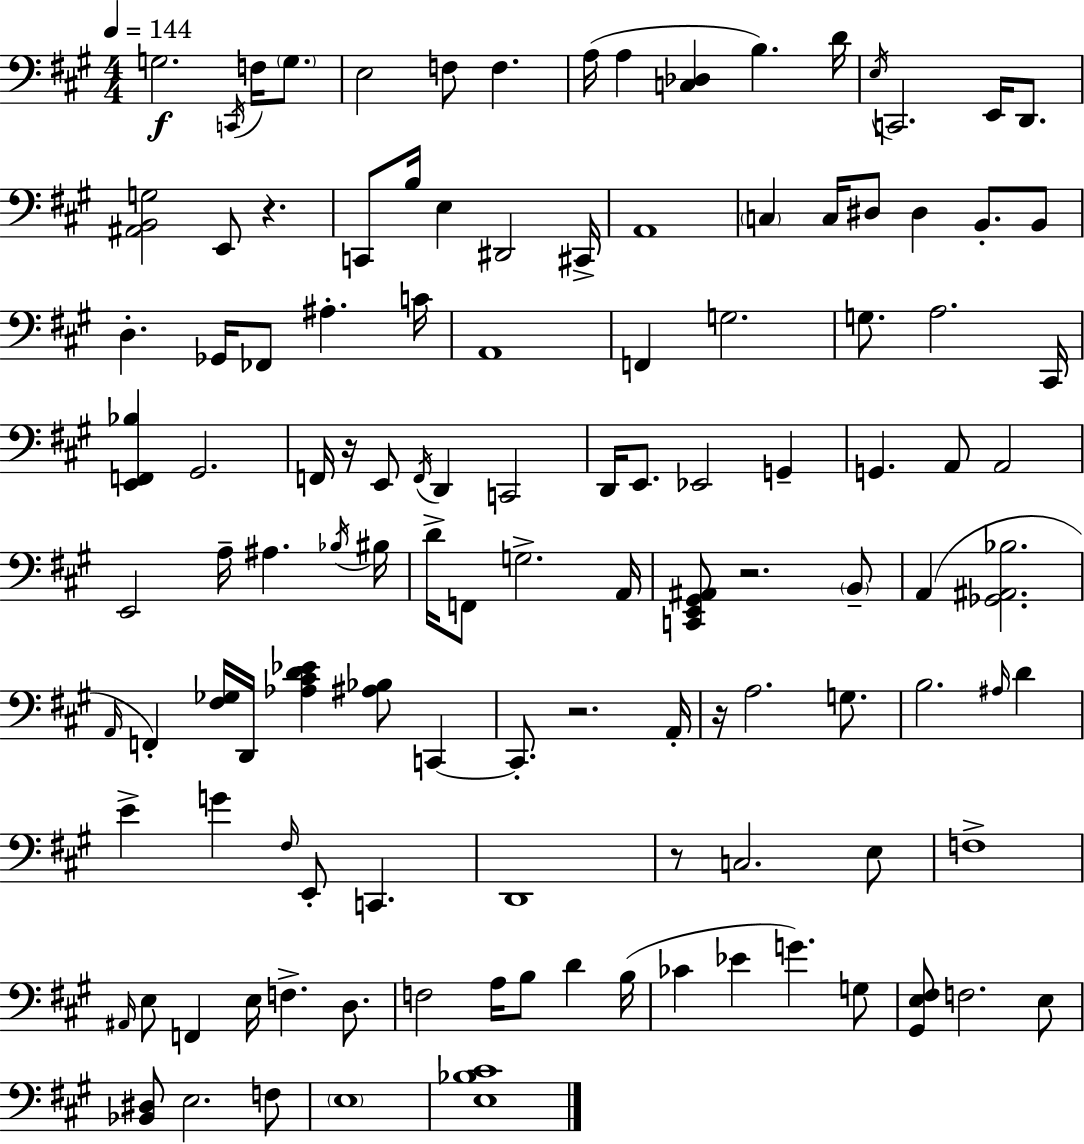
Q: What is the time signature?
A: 4/4